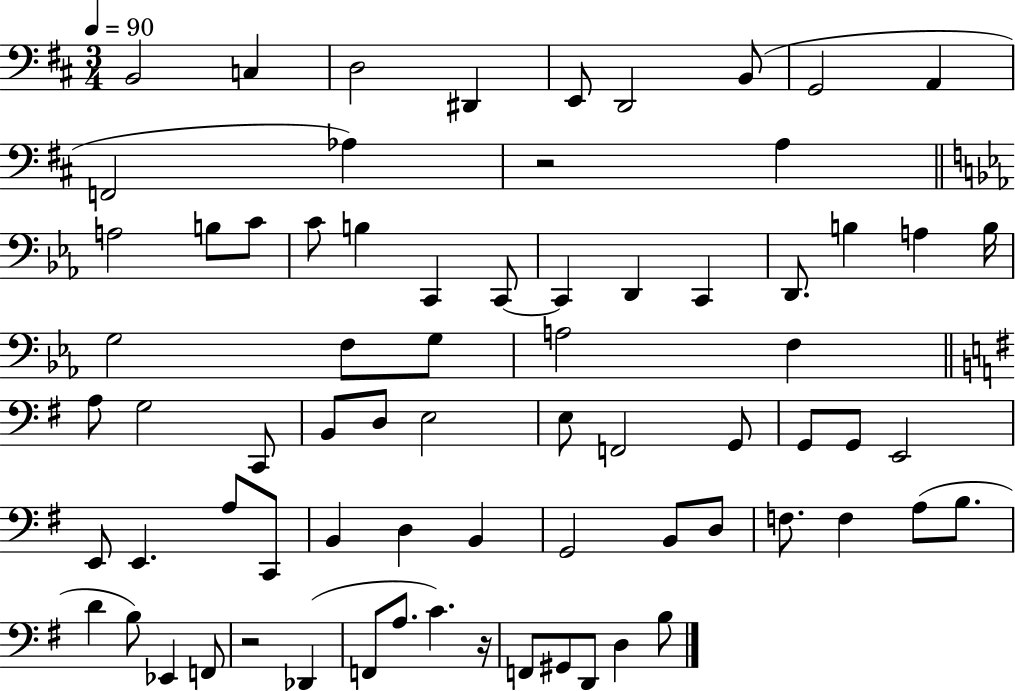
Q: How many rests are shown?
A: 3